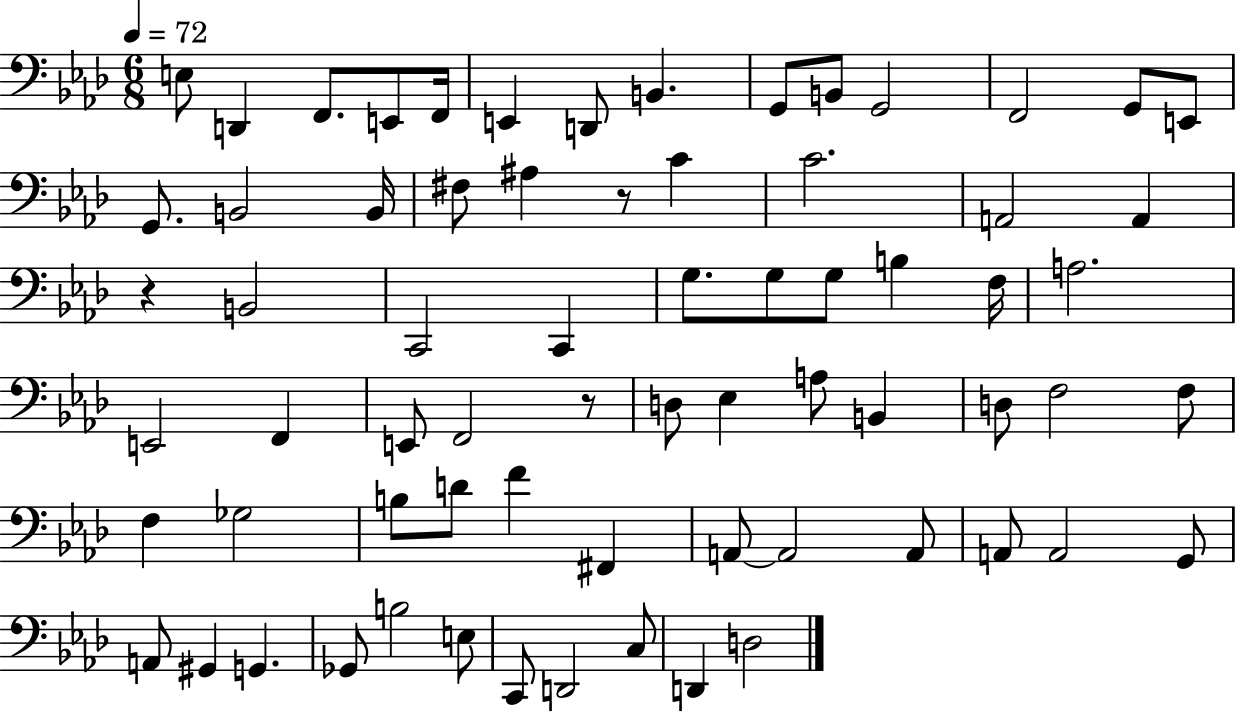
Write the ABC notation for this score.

X:1
T:
M:6/8
L:1/8
Q:1/4=72
K:Ab clef=bass
=E, =D,,2 F,,3/2 =E,, F,,/2 | =E,,2 =D,, =B,,3 | G,, =B,, G,,4 | F,,4 G,, =E,, |
G,,3/2 =B,,4 =B,,/2 | ^F, ^A,2 z C2 | C6 | =A,,4 =A,,2 |
z2 =B,,4 | C,,4 C,,2 | G,3/2 G, G, =B,2 F,/2 | =A,6 |
=E,,4 F,,2 | =E,, F,,4 z | =D, E,2 =A, =B,,2 | =D, F,4 F, |
F,2 _G,4 | =B, =D F2 ^F,,2 | =A,,- =A,,4 =A,, | =A,, =A,,4 G,, |
=A,, ^G,,2 =G,,3 | _G,, =B,4 =E, | C,, =D,,4 C, | =D,,2 =D,4 |]